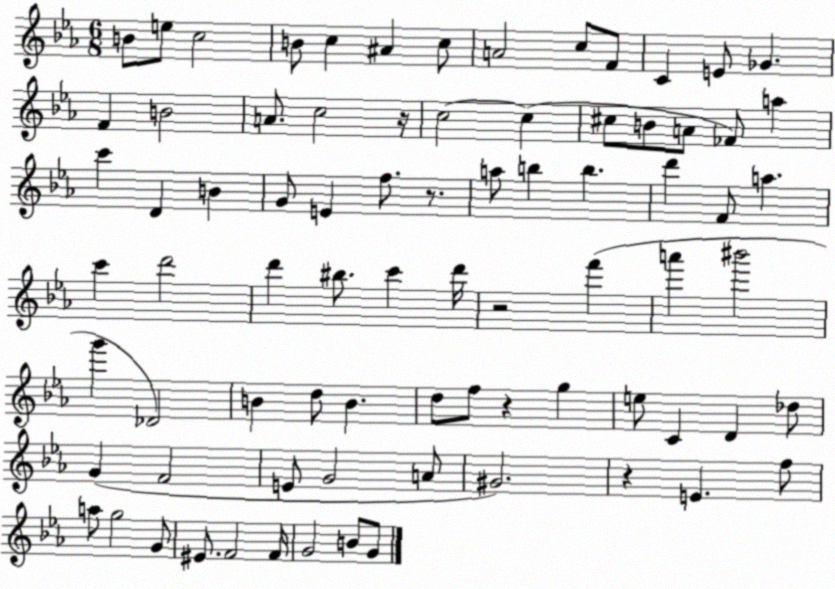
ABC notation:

X:1
T:
M:6/8
L:1/8
K:Eb
=B =e c4 | =B c2 ^A2 c | =A4 c F | C2 =E _G3 |
F2 =B4 | =A3/2 c4 z/2 | c4- (c2 | ^c =B =A _F) =a2 |
c'2 D2 =B2 | G =E2 f3/2 z3/2 | =a =b2 =b3 | d'2 F =a3 |
c'2 d'4 | d'2 ^b3/2 c'2 d'/2 | z4 (f'2 | =a'2 ^b'4 |
g'2 _D4) | =B2 d =B3 | d f z2 g2 | =e C2 D2 _d |
(G2 F4 | =E G4 =A | ^G6) | z2 =E3 f |
=a g4 G | ^E3/2 F4 F/2 | G4 =B G |]